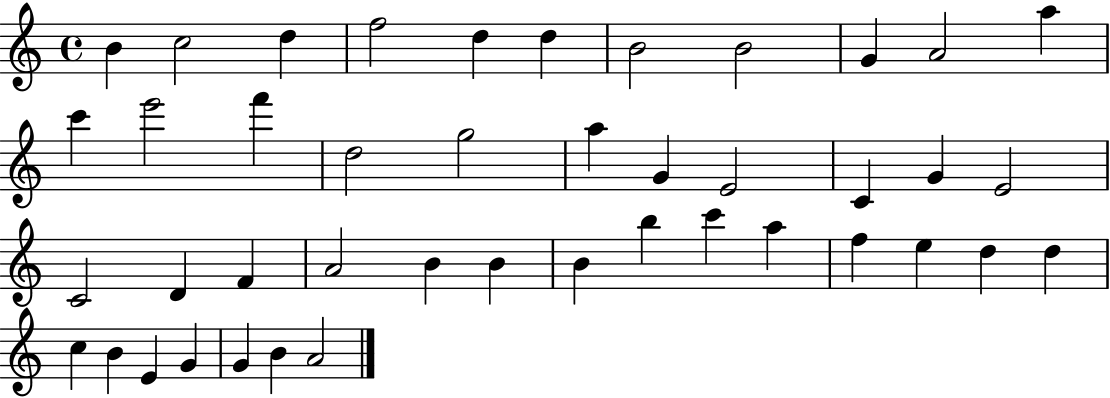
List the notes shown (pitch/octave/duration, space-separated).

B4/q C5/h D5/q F5/h D5/q D5/q B4/h B4/h G4/q A4/h A5/q C6/q E6/h F6/q D5/h G5/h A5/q G4/q E4/h C4/q G4/q E4/h C4/h D4/q F4/q A4/h B4/q B4/q B4/q B5/q C6/q A5/q F5/q E5/q D5/q D5/q C5/q B4/q E4/q G4/q G4/q B4/q A4/h